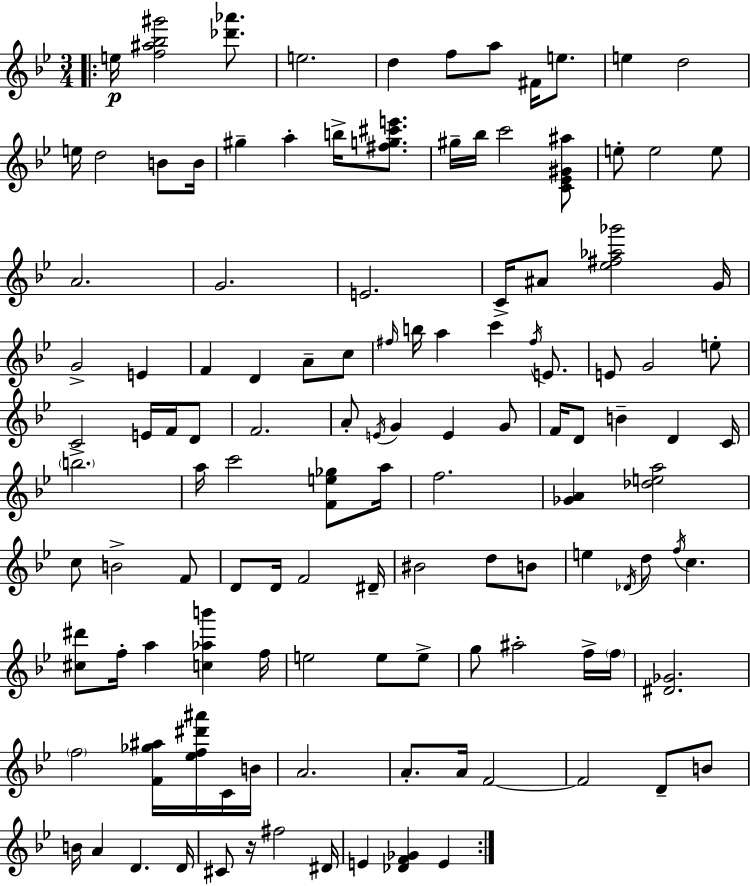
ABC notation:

X:1
T:
M:3/4
L:1/8
K:Bb
|: !p!=e/2 [f^ab^g']4 [_d'_a']3/2 | =e6 | d2 f a ^F/2 =e3/2 | =e2 d4 |
=e/2 d4 =B =B/2 | !tenuto!^g2 .a2 !accent!=b/2 [^f=g^c'=e']3/2 | !tenuto!^g/2 b/2 c'4 [CE^G^a] | .=e =e4 =e |
A6 | G6 | =E6 | !accent!C/2 ^A [e^f_a_g']4 =G/2 |
!accent!G4 =E2 | F2 D2 !tenuto!A c | {^f/2} =b/2 a2 c'2 {/^f/2} =E3/2 | =E G4 .=e |
C4 =E/2 F/2 D | F6 | .A {/=E/2} G2 =E2 G | F/2 D !tenuto!=B2 D2 C/2 |
!accent!=b6 | a/2 c'4 [F=e_g] a/2 | f6 | [_GA]2 [_d=ea]4 |
c !accent!=B4 F | D D/2 F4 !tenuto!^D/2 | ^B4 d =B | =e2 {/_D/2} =d {/f/2} c3 |
[^c^d'] .f/2 a2 [=c_a=b']2 f/2 | =e4 =e !accent!=e | g .^a4 !accent!f/2 f/2 | [^D_G]6 |
f4 [F_g^a]/2 [ef^d'^a']/2 C/2 =B/2 | A6 | .A3/2 A/2 F4- | F4 !tenuto!D =B |
=B/2 A2 D3 D/2 | ^C z/2 ^f4 ^D/2 | =E2 [_DF_G]2 =E2 :|